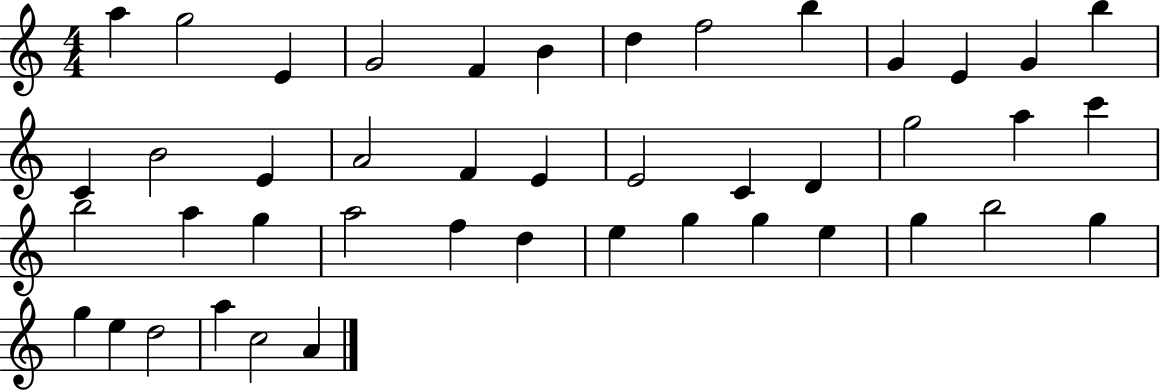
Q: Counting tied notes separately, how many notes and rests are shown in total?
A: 44